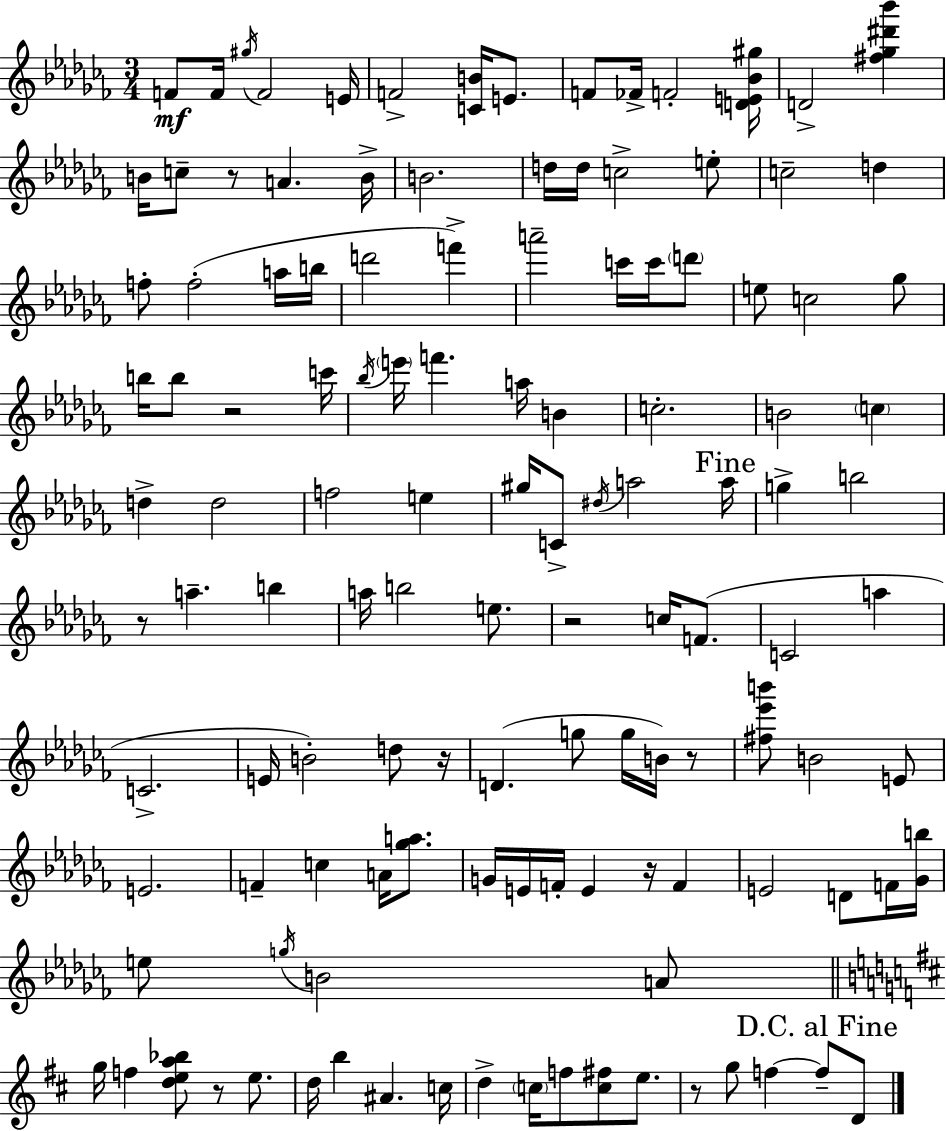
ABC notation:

X:1
T:
M:3/4
L:1/8
K:Abm
!mf!=F =F/2 {/^g/2} =F4 =E/2 | !accent!=F4 [=C=B]/2 =E3/2 | =F !accent!_F/2 .=F4 [=D=EB^g]/2 | !accent!=D4 [^fg^d'b']2 |
=B/2 !tenuto!=c z =A3 !accent!=B/2 | =B6 | =d/2 =d/2 !accent!=c4 .=e | !tenuto!=c4 =d2 |
.=f (.=f4 =a/2 =b/2 | =d'4 !accent!=f'2) | !tenuto!=a'4 =c'/2 =c'/2 =d' | =e =c4 g |
=b/2 =b z4 =c'/2 | {/b/2} =e'/2 =f'3 =a/2 =B2 | .=c6 | =B4 =c2 |
!accent!=d2 =d4 | =f4 =e2 | ^g/2 !accent!=C {/^d/2} =a4 =a/2 "^Fine"| !accent!=g2 =b4 |
z !tenuto!=a3 =b2 | =a/2 =b4 =e3/2 | z4 =c/2 (=F3/2 | =C4 =a2 |
!accent!=C6 | =E/2 .=B4) =d z/2 | (=D3 =g =g/2 =B/2) z | [^fe'=b'] =B4 =E |
=E6 | !tenuto!=F2 =c2 =A/2 [g=a]3/2 | =G/2 =E/2 .=F/2 =E2 z/2 =F2 | =E4 =D =F/2 [G=b]/2 |
=e {/=g/2} =B4 =A ||
K:Bm
g/2 =f2 [dea_b] z e3/2 | d/2 b2 ^A3 =c/2 | !accent!d2 =c/2 =f [=c^f] e3/2 | z g =f2- !tenuto!=f D "^D.C. al Fine"|]